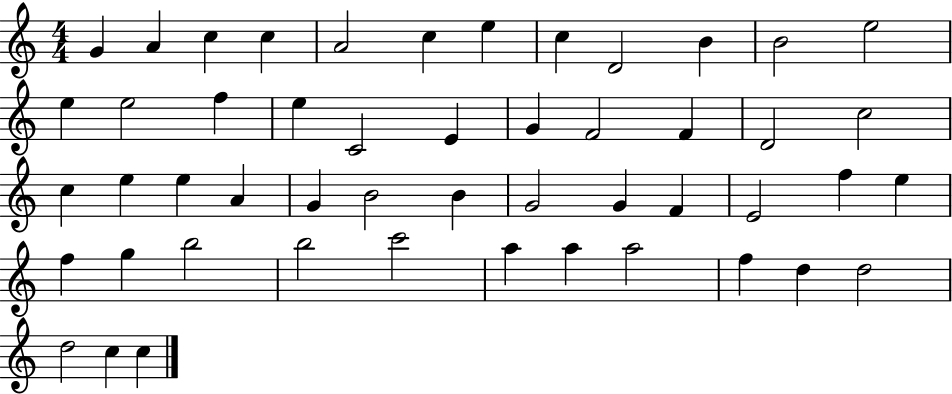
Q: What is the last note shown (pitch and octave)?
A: C5